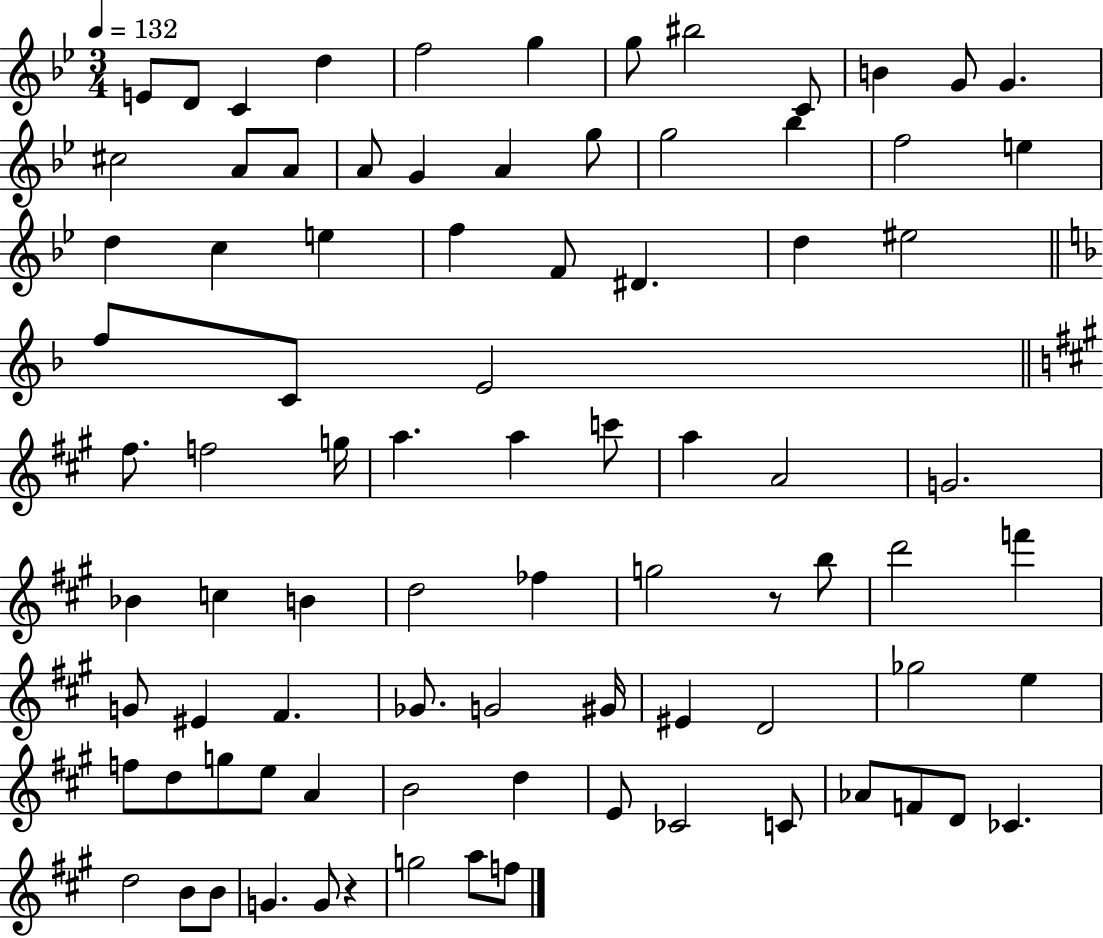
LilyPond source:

{
  \clef treble
  \numericTimeSignature
  \time 3/4
  \key bes \major
  \tempo 4 = 132
  e'8 d'8 c'4 d''4 | f''2 g''4 | g''8 bis''2 c'8 | b'4 g'8 g'4. | \break cis''2 a'8 a'8 | a'8 g'4 a'4 g''8 | g''2 bes''4 | f''2 e''4 | \break d''4 c''4 e''4 | f''4 f'8 dis'4. | d''4 eis''2 | \bar "||" \break \key f \major f''8 c'8 e'2 | \bar "||" \break \key a \major fis''8. f''2 g''16 | a''4. a''4 c'''8 | a''4 a'2 | g'2. | \break bes'4 c''4 b'4 | d''2 fes''4 | g''2 r8 b''8 | d'''2 f'''4 | \break g'8 eis'4 fis'4. | ges'8. g'2 gis'16 | eis'4 d'2 | ges''2 e''4 | \break f''8 d''8 g''8 e''8 a'4 | b'2 d''4 | e'8 ces'2 c'8 | aes'8 f'8 d'8 ces'4. | \break d''2 b'8 b'8 | g'4. g'8 r4 | g''2 a''8 f''8 | \bar "|."
}